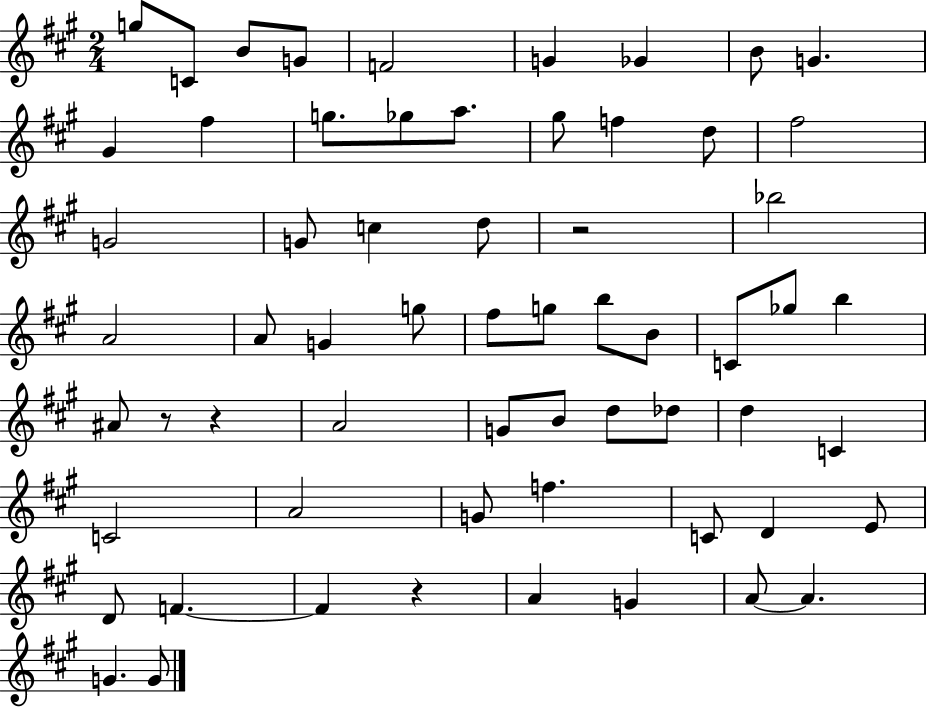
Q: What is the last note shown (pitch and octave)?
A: G4